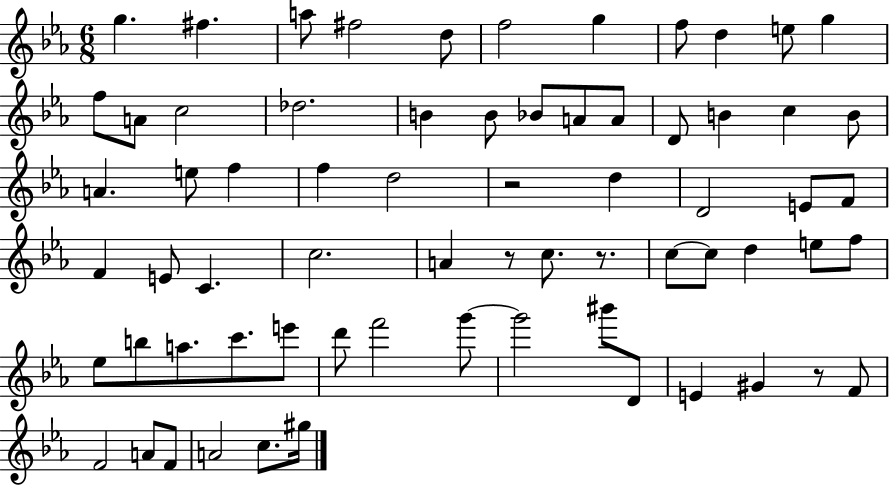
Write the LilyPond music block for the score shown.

{
  \clef treble
  \numericTimeSignature
  \time 6/8
  \key ees \major
  g''4. fis''4. | a''8 fis''2 d''8 | f''2 g''4 | f''8 d''4 e''8 g''4 | \break f''8 a'8 c''2 | des''2. | b'4 b'8 bes'8 a'8 a'8 | d'8 b'4 c''4 b'8 | \break a'4. e''8 f''4 | f''4 d''2 | r2 d''4 | d'2 e'8 f'8 | \break f'4 e'8 c'4. | c''2. | a'4 r8 c''8. r8. | c''8~ c''8 d''4 e''8 f''8 | \break ees''8 b''8 a''8. c'''8. e'''8 | d'''8 f'''2 g'''8~ | g'''2 bis'''8 d'8 | e'4 gis'4 r8 f'8 | \break f'2 a'8 f'8 | a'2 c''8. gis''16 | \bar "|."
}